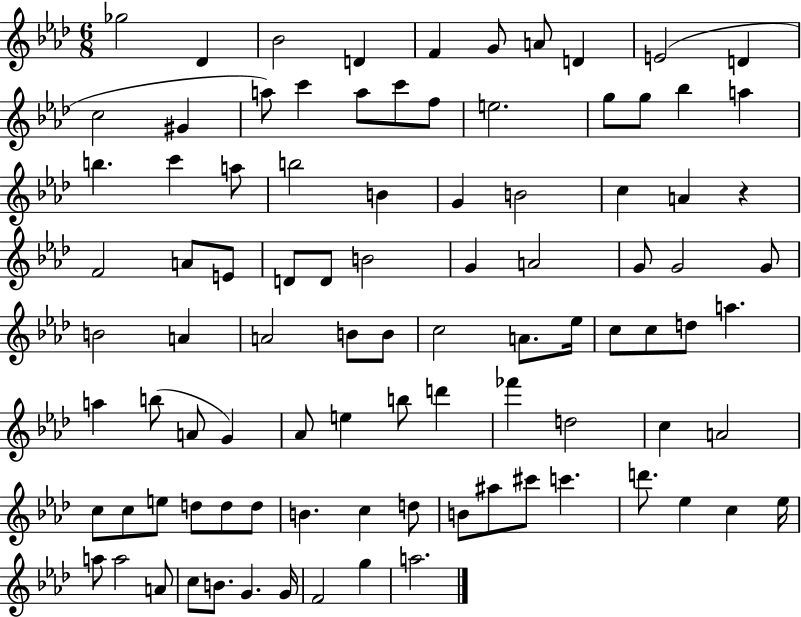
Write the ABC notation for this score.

X:1
T:
M:6/8
L:1/8
K:Ab
_g4 D2 | B4 =D2 | F2 G =A =D2 | (=E4 =D2 |
c4 ^G2 | =a) c'2 =a c' f | =e6 | g g b2 =a2 |
=b3 c'2 =a | =b4 =B2 | G2 =B4 | c2 =A2 z2 |
F4 =A =E | =D =D =B4 | G2 =A4 | G G4 G |
=B4 =A2 | =A4 =B =B | c4 =A3/2 e/2 | c c =d =a3 |
=a2 (=b =A G2) | A =e2 =b =d'2 | _f'2 =d4 | c2 =A4 |
c c =e =d =d =d | =B3 c2 =d | =B ^a ^c' =c'3 | =d'3/2 e2 c2 e/2 |
=a =a4 =A | c =B3/2 G3 G/2 | F4 g2 | =a6 |]